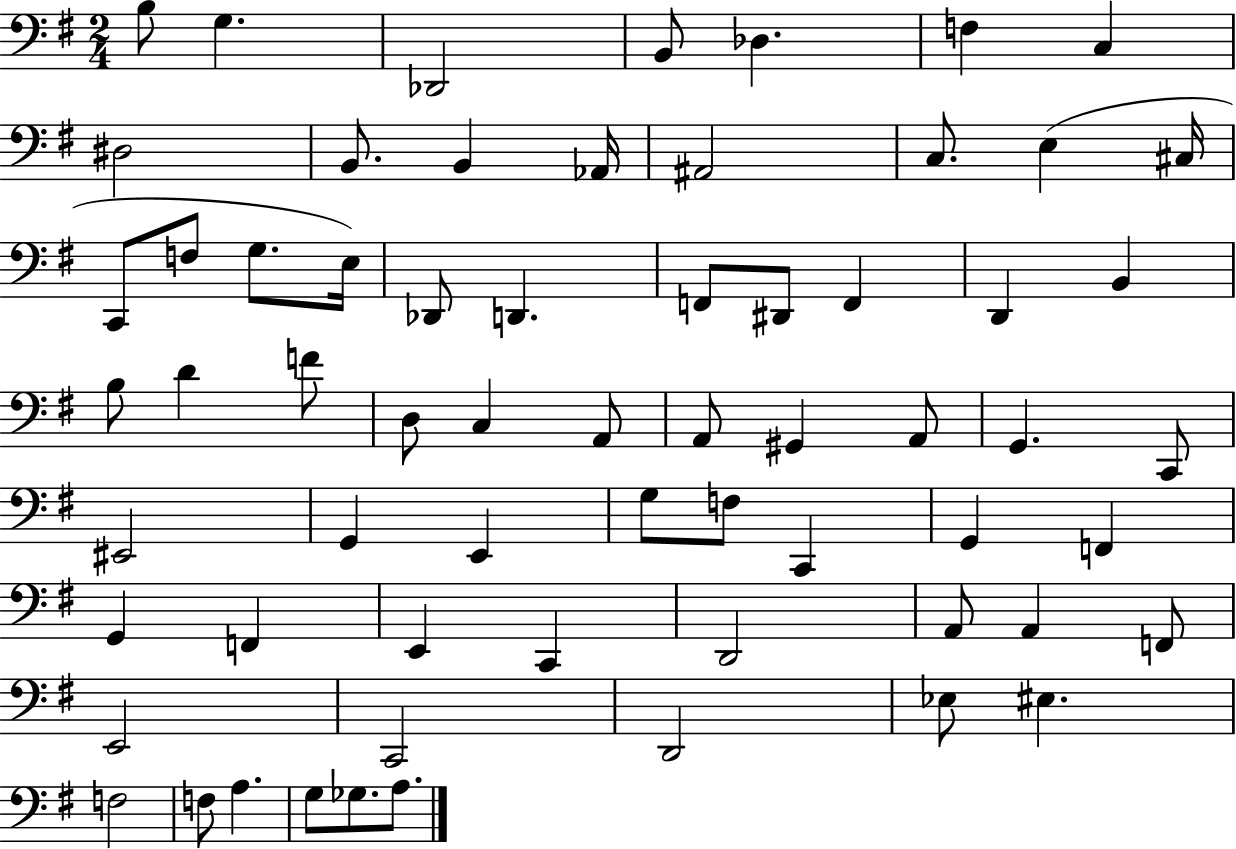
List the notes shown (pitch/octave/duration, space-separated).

B3/e G3/q. Db2/h B2/e Db3/q. F3/q C3/q D#3/h B2/e. B2/q Ab2/s A#2/h C3/e. E3/q C#3/s C2/e F3/e G3/e. E3/s Db2/e D2/q. F2/e D#2/e F2/q D2/q B2/q B3/e D4/q F4/e D3/e C3/q A2/e A2/e G#2/q A2/e G2/q. C2/e E#2/h G2/q E2/q G3/e F3/e C2/q G2/q F2/q G2/q F2/q E2/q C2/q D2/h A2/e A2/q F2/e E2/h C2/h D2/h Eb3/e E#3/q. F3/h F3/e A3/q. G3/e Gb3/e. A3/e.